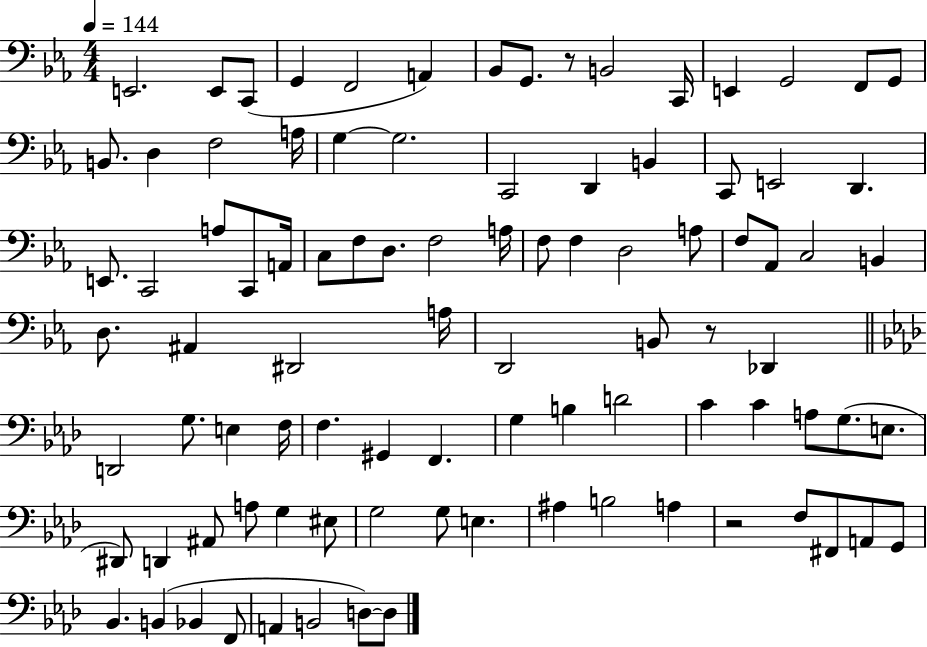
{
  \clef bass
  \numericTimeSignature
  \time 4/4
  \key ees \major
  \tempo 4 = 144
  e,2. e,8 c,8( | g,4 f,2 a,4) | bes,8 g,8. r8 b,2 c,16 | e,4 g,2 f,8 g,8 | \break b,8. d4 f2 a16 | g4~ g2. | c,2 d,4 b,4 | c,8 e,2 d,4. | \break e,8. c,2 a8 c,8 a,16 | c8 f8 d8. f2 a16 | f8 f4 d2 a8 | f8 aes,8 c2 b,4 | \break d8. ais,4 dis,2 a16 | d,2 b,8 r8 des,4 | \bar "||" \break \key aes \major d,2 g8. e4 f16 | f4. gis,4 f,4. | g4 b4 d'2 | c'4 c'4 a8 g8.( e8. | \break dis,8) d,4 ais,8 a8 g4 eis8 | g2 g8 e4. | ais4 b2 a4 | r2 f8 fis,8 a,8 g,8 | \break bes,4. b,4( bes,4 f,8 | a,4 b,2 d8~) d8 | \bar "|."
}